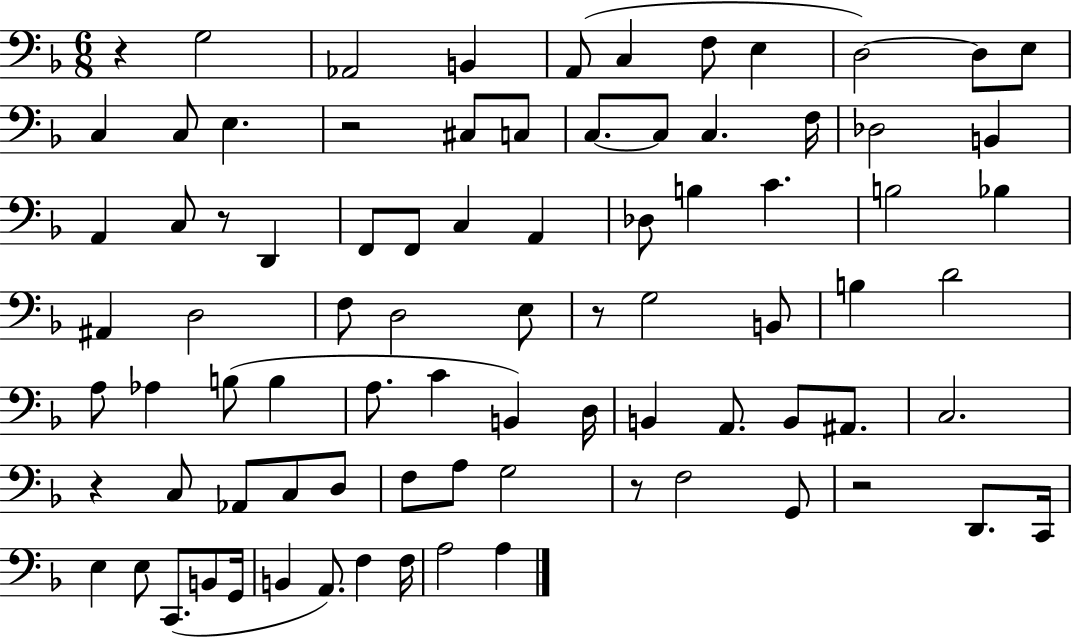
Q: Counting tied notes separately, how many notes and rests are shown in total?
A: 84